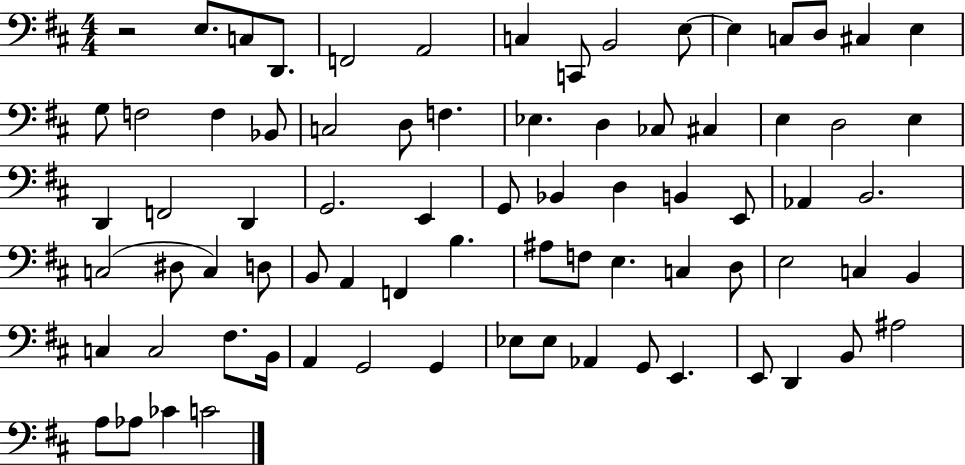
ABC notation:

X:1
T:
M:4/4
L:1/8
K:D clef=bass
z4 E,3/2 =C, D,,3/2 | =F,,4 A,,4 | =C,2 =C,, B,,4 E,- | E,2 =C, D, ^C,2 E,2 |
G, =F,4 =F,2 _B,, | =C,4 D, =F,3 | _E,3 D,2 _C, ^C,2 | E,2 D,4 E,2 |
D,,2 =F,,4 D,,2 | G,,6 E,,2 | G,, _B,,2 D,2 =B,,2 E,, | _A,,2 B,,6 |
(=C,4 ^D, =C,2) =D, | B,, A,,2 =F,,2 B,3 | ^A, =F, E,3 =C,2 D, | E,4 =C,2 B,,2 |
=C,2 =C,4 F,3/2 B,,/2 | A,,2 G,,4 G,,2 | _E, _E, _A,,2 G,, =E,,3 | E,, D,,2 B,, ^A,4 |
A, _A, _C2 =C4 |]